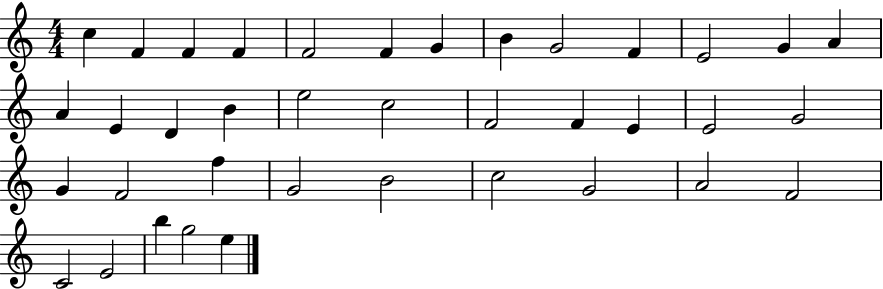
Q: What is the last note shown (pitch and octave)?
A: E5